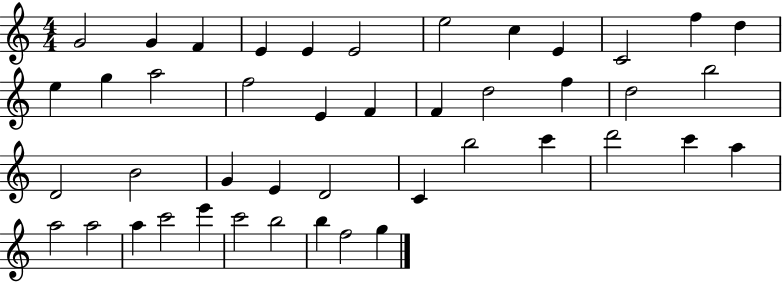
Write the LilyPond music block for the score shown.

{
  \clef treble
  \numericTimeSignature
  \time 4/4
  \key c \major
  g'2 g'4 f'4 | e'4 e'4 e'2 | e''2 c''4 e'4 | c'2 f''4 d''4 | \break e''4 g''4 a''2 | f''2 e'4 f'4 | f'4 d''2 f''4 | d''2 b''2 | \break d'2 b'2 | g'4 e'4 d'2 | c'4 b''2 c'''4 | d'''2 c'''4 a''4 | \break a''2 a''2 | a''4 c'''2 e'''4 | c'''2 b''2 | b''4 f''2 g''4 | \break \bar "|."
}